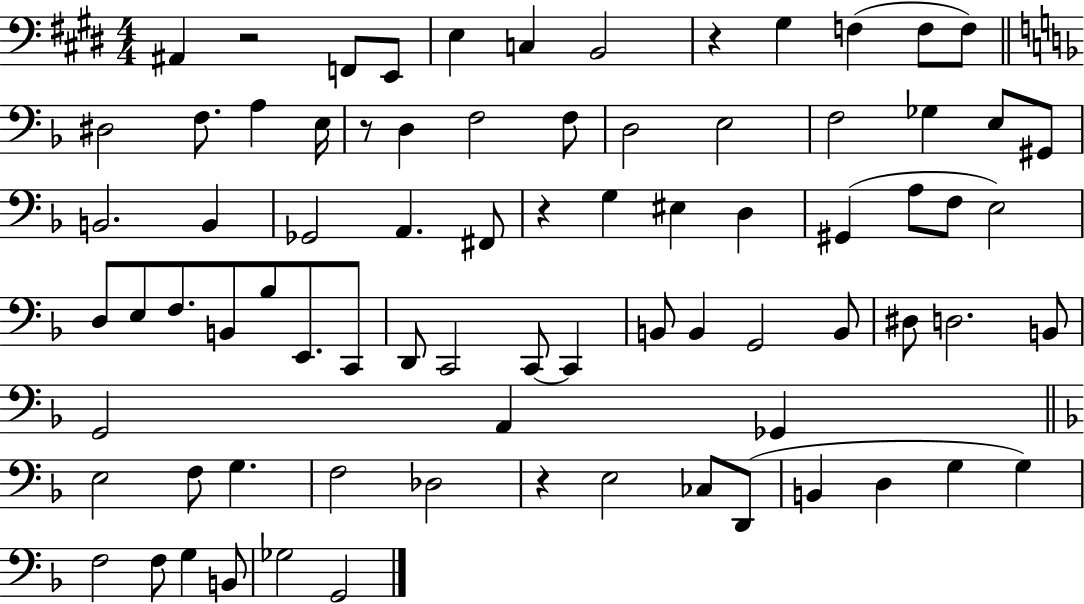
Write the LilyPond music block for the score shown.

{
  \clef bass
  \numericTimeSignature
  \time 4/4
  \key e \major
  ais,4 r2 f,8 e,8 | e4 c4 b,2 | r4 gis4 f4( f8 f8) | \bar "||" \break \key f \major dis2 f8. a4 e16 | r8 d4 f2 f8 | d2 e2 | f2 ges4 e8 gis,8 | \break b,2. b,4 | ges,2 a,4. fis,8 | r4 g4 eis4 d4 | gis,4( a8 f8 e2) | \break d8 e8 f8. b,8 bes8 e,8. c,8 | d,8 c,2 c,8~ c,4 | b,8 b,4 g,2 b,8 | dis8 d2. b,8 | \break g,2 a,4 ges,4 | \bar "||" \break \key f \major e2 f8 g4. | f2 des2 | r4 e2 ces8 d,8( | b,4 d4 g4 g4) | \break f2 f8 g4 b,8 | ges2 g,2 | \bar "|."
}